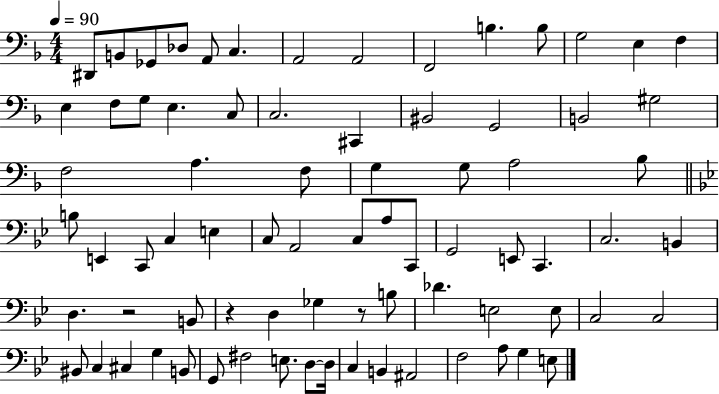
X:1
T:
M:4/4
L:1/8
Q:1/4=90
K:F clef=bass
^D,, =B,, _G,, _D, A,, C,3 | A,,4 A,,4 | F,,4 =B,3 =B, | G,4 E,2 F,2 |
E,2 F, G, E,3 C, | C,6 ^C,,2 | ^B,,4 G,,4 | =B,,4 ^G,4 |
F,4 A,3 F, | G,2 G, A,4 B, ||
K:Gm clef=bass
=B, =E,,2 C,, C,2 =E,2 | C, A,,4 C, A, C,, | G,,4 =E,, C,,3 | C,6 =B,,2 |
D,3 z4 =B,, | z2 D,2 _G,2 z =B, | _D3 =E,4 =E, | C,4 C,4 |
^B,, C,2 ^C,2 G,2 =B,, | G,, ^F,4 =E,3/2 D,- D,/2 | C,2 =B,,2 ^A,,4 | F,4 A, G,2 =E, |]